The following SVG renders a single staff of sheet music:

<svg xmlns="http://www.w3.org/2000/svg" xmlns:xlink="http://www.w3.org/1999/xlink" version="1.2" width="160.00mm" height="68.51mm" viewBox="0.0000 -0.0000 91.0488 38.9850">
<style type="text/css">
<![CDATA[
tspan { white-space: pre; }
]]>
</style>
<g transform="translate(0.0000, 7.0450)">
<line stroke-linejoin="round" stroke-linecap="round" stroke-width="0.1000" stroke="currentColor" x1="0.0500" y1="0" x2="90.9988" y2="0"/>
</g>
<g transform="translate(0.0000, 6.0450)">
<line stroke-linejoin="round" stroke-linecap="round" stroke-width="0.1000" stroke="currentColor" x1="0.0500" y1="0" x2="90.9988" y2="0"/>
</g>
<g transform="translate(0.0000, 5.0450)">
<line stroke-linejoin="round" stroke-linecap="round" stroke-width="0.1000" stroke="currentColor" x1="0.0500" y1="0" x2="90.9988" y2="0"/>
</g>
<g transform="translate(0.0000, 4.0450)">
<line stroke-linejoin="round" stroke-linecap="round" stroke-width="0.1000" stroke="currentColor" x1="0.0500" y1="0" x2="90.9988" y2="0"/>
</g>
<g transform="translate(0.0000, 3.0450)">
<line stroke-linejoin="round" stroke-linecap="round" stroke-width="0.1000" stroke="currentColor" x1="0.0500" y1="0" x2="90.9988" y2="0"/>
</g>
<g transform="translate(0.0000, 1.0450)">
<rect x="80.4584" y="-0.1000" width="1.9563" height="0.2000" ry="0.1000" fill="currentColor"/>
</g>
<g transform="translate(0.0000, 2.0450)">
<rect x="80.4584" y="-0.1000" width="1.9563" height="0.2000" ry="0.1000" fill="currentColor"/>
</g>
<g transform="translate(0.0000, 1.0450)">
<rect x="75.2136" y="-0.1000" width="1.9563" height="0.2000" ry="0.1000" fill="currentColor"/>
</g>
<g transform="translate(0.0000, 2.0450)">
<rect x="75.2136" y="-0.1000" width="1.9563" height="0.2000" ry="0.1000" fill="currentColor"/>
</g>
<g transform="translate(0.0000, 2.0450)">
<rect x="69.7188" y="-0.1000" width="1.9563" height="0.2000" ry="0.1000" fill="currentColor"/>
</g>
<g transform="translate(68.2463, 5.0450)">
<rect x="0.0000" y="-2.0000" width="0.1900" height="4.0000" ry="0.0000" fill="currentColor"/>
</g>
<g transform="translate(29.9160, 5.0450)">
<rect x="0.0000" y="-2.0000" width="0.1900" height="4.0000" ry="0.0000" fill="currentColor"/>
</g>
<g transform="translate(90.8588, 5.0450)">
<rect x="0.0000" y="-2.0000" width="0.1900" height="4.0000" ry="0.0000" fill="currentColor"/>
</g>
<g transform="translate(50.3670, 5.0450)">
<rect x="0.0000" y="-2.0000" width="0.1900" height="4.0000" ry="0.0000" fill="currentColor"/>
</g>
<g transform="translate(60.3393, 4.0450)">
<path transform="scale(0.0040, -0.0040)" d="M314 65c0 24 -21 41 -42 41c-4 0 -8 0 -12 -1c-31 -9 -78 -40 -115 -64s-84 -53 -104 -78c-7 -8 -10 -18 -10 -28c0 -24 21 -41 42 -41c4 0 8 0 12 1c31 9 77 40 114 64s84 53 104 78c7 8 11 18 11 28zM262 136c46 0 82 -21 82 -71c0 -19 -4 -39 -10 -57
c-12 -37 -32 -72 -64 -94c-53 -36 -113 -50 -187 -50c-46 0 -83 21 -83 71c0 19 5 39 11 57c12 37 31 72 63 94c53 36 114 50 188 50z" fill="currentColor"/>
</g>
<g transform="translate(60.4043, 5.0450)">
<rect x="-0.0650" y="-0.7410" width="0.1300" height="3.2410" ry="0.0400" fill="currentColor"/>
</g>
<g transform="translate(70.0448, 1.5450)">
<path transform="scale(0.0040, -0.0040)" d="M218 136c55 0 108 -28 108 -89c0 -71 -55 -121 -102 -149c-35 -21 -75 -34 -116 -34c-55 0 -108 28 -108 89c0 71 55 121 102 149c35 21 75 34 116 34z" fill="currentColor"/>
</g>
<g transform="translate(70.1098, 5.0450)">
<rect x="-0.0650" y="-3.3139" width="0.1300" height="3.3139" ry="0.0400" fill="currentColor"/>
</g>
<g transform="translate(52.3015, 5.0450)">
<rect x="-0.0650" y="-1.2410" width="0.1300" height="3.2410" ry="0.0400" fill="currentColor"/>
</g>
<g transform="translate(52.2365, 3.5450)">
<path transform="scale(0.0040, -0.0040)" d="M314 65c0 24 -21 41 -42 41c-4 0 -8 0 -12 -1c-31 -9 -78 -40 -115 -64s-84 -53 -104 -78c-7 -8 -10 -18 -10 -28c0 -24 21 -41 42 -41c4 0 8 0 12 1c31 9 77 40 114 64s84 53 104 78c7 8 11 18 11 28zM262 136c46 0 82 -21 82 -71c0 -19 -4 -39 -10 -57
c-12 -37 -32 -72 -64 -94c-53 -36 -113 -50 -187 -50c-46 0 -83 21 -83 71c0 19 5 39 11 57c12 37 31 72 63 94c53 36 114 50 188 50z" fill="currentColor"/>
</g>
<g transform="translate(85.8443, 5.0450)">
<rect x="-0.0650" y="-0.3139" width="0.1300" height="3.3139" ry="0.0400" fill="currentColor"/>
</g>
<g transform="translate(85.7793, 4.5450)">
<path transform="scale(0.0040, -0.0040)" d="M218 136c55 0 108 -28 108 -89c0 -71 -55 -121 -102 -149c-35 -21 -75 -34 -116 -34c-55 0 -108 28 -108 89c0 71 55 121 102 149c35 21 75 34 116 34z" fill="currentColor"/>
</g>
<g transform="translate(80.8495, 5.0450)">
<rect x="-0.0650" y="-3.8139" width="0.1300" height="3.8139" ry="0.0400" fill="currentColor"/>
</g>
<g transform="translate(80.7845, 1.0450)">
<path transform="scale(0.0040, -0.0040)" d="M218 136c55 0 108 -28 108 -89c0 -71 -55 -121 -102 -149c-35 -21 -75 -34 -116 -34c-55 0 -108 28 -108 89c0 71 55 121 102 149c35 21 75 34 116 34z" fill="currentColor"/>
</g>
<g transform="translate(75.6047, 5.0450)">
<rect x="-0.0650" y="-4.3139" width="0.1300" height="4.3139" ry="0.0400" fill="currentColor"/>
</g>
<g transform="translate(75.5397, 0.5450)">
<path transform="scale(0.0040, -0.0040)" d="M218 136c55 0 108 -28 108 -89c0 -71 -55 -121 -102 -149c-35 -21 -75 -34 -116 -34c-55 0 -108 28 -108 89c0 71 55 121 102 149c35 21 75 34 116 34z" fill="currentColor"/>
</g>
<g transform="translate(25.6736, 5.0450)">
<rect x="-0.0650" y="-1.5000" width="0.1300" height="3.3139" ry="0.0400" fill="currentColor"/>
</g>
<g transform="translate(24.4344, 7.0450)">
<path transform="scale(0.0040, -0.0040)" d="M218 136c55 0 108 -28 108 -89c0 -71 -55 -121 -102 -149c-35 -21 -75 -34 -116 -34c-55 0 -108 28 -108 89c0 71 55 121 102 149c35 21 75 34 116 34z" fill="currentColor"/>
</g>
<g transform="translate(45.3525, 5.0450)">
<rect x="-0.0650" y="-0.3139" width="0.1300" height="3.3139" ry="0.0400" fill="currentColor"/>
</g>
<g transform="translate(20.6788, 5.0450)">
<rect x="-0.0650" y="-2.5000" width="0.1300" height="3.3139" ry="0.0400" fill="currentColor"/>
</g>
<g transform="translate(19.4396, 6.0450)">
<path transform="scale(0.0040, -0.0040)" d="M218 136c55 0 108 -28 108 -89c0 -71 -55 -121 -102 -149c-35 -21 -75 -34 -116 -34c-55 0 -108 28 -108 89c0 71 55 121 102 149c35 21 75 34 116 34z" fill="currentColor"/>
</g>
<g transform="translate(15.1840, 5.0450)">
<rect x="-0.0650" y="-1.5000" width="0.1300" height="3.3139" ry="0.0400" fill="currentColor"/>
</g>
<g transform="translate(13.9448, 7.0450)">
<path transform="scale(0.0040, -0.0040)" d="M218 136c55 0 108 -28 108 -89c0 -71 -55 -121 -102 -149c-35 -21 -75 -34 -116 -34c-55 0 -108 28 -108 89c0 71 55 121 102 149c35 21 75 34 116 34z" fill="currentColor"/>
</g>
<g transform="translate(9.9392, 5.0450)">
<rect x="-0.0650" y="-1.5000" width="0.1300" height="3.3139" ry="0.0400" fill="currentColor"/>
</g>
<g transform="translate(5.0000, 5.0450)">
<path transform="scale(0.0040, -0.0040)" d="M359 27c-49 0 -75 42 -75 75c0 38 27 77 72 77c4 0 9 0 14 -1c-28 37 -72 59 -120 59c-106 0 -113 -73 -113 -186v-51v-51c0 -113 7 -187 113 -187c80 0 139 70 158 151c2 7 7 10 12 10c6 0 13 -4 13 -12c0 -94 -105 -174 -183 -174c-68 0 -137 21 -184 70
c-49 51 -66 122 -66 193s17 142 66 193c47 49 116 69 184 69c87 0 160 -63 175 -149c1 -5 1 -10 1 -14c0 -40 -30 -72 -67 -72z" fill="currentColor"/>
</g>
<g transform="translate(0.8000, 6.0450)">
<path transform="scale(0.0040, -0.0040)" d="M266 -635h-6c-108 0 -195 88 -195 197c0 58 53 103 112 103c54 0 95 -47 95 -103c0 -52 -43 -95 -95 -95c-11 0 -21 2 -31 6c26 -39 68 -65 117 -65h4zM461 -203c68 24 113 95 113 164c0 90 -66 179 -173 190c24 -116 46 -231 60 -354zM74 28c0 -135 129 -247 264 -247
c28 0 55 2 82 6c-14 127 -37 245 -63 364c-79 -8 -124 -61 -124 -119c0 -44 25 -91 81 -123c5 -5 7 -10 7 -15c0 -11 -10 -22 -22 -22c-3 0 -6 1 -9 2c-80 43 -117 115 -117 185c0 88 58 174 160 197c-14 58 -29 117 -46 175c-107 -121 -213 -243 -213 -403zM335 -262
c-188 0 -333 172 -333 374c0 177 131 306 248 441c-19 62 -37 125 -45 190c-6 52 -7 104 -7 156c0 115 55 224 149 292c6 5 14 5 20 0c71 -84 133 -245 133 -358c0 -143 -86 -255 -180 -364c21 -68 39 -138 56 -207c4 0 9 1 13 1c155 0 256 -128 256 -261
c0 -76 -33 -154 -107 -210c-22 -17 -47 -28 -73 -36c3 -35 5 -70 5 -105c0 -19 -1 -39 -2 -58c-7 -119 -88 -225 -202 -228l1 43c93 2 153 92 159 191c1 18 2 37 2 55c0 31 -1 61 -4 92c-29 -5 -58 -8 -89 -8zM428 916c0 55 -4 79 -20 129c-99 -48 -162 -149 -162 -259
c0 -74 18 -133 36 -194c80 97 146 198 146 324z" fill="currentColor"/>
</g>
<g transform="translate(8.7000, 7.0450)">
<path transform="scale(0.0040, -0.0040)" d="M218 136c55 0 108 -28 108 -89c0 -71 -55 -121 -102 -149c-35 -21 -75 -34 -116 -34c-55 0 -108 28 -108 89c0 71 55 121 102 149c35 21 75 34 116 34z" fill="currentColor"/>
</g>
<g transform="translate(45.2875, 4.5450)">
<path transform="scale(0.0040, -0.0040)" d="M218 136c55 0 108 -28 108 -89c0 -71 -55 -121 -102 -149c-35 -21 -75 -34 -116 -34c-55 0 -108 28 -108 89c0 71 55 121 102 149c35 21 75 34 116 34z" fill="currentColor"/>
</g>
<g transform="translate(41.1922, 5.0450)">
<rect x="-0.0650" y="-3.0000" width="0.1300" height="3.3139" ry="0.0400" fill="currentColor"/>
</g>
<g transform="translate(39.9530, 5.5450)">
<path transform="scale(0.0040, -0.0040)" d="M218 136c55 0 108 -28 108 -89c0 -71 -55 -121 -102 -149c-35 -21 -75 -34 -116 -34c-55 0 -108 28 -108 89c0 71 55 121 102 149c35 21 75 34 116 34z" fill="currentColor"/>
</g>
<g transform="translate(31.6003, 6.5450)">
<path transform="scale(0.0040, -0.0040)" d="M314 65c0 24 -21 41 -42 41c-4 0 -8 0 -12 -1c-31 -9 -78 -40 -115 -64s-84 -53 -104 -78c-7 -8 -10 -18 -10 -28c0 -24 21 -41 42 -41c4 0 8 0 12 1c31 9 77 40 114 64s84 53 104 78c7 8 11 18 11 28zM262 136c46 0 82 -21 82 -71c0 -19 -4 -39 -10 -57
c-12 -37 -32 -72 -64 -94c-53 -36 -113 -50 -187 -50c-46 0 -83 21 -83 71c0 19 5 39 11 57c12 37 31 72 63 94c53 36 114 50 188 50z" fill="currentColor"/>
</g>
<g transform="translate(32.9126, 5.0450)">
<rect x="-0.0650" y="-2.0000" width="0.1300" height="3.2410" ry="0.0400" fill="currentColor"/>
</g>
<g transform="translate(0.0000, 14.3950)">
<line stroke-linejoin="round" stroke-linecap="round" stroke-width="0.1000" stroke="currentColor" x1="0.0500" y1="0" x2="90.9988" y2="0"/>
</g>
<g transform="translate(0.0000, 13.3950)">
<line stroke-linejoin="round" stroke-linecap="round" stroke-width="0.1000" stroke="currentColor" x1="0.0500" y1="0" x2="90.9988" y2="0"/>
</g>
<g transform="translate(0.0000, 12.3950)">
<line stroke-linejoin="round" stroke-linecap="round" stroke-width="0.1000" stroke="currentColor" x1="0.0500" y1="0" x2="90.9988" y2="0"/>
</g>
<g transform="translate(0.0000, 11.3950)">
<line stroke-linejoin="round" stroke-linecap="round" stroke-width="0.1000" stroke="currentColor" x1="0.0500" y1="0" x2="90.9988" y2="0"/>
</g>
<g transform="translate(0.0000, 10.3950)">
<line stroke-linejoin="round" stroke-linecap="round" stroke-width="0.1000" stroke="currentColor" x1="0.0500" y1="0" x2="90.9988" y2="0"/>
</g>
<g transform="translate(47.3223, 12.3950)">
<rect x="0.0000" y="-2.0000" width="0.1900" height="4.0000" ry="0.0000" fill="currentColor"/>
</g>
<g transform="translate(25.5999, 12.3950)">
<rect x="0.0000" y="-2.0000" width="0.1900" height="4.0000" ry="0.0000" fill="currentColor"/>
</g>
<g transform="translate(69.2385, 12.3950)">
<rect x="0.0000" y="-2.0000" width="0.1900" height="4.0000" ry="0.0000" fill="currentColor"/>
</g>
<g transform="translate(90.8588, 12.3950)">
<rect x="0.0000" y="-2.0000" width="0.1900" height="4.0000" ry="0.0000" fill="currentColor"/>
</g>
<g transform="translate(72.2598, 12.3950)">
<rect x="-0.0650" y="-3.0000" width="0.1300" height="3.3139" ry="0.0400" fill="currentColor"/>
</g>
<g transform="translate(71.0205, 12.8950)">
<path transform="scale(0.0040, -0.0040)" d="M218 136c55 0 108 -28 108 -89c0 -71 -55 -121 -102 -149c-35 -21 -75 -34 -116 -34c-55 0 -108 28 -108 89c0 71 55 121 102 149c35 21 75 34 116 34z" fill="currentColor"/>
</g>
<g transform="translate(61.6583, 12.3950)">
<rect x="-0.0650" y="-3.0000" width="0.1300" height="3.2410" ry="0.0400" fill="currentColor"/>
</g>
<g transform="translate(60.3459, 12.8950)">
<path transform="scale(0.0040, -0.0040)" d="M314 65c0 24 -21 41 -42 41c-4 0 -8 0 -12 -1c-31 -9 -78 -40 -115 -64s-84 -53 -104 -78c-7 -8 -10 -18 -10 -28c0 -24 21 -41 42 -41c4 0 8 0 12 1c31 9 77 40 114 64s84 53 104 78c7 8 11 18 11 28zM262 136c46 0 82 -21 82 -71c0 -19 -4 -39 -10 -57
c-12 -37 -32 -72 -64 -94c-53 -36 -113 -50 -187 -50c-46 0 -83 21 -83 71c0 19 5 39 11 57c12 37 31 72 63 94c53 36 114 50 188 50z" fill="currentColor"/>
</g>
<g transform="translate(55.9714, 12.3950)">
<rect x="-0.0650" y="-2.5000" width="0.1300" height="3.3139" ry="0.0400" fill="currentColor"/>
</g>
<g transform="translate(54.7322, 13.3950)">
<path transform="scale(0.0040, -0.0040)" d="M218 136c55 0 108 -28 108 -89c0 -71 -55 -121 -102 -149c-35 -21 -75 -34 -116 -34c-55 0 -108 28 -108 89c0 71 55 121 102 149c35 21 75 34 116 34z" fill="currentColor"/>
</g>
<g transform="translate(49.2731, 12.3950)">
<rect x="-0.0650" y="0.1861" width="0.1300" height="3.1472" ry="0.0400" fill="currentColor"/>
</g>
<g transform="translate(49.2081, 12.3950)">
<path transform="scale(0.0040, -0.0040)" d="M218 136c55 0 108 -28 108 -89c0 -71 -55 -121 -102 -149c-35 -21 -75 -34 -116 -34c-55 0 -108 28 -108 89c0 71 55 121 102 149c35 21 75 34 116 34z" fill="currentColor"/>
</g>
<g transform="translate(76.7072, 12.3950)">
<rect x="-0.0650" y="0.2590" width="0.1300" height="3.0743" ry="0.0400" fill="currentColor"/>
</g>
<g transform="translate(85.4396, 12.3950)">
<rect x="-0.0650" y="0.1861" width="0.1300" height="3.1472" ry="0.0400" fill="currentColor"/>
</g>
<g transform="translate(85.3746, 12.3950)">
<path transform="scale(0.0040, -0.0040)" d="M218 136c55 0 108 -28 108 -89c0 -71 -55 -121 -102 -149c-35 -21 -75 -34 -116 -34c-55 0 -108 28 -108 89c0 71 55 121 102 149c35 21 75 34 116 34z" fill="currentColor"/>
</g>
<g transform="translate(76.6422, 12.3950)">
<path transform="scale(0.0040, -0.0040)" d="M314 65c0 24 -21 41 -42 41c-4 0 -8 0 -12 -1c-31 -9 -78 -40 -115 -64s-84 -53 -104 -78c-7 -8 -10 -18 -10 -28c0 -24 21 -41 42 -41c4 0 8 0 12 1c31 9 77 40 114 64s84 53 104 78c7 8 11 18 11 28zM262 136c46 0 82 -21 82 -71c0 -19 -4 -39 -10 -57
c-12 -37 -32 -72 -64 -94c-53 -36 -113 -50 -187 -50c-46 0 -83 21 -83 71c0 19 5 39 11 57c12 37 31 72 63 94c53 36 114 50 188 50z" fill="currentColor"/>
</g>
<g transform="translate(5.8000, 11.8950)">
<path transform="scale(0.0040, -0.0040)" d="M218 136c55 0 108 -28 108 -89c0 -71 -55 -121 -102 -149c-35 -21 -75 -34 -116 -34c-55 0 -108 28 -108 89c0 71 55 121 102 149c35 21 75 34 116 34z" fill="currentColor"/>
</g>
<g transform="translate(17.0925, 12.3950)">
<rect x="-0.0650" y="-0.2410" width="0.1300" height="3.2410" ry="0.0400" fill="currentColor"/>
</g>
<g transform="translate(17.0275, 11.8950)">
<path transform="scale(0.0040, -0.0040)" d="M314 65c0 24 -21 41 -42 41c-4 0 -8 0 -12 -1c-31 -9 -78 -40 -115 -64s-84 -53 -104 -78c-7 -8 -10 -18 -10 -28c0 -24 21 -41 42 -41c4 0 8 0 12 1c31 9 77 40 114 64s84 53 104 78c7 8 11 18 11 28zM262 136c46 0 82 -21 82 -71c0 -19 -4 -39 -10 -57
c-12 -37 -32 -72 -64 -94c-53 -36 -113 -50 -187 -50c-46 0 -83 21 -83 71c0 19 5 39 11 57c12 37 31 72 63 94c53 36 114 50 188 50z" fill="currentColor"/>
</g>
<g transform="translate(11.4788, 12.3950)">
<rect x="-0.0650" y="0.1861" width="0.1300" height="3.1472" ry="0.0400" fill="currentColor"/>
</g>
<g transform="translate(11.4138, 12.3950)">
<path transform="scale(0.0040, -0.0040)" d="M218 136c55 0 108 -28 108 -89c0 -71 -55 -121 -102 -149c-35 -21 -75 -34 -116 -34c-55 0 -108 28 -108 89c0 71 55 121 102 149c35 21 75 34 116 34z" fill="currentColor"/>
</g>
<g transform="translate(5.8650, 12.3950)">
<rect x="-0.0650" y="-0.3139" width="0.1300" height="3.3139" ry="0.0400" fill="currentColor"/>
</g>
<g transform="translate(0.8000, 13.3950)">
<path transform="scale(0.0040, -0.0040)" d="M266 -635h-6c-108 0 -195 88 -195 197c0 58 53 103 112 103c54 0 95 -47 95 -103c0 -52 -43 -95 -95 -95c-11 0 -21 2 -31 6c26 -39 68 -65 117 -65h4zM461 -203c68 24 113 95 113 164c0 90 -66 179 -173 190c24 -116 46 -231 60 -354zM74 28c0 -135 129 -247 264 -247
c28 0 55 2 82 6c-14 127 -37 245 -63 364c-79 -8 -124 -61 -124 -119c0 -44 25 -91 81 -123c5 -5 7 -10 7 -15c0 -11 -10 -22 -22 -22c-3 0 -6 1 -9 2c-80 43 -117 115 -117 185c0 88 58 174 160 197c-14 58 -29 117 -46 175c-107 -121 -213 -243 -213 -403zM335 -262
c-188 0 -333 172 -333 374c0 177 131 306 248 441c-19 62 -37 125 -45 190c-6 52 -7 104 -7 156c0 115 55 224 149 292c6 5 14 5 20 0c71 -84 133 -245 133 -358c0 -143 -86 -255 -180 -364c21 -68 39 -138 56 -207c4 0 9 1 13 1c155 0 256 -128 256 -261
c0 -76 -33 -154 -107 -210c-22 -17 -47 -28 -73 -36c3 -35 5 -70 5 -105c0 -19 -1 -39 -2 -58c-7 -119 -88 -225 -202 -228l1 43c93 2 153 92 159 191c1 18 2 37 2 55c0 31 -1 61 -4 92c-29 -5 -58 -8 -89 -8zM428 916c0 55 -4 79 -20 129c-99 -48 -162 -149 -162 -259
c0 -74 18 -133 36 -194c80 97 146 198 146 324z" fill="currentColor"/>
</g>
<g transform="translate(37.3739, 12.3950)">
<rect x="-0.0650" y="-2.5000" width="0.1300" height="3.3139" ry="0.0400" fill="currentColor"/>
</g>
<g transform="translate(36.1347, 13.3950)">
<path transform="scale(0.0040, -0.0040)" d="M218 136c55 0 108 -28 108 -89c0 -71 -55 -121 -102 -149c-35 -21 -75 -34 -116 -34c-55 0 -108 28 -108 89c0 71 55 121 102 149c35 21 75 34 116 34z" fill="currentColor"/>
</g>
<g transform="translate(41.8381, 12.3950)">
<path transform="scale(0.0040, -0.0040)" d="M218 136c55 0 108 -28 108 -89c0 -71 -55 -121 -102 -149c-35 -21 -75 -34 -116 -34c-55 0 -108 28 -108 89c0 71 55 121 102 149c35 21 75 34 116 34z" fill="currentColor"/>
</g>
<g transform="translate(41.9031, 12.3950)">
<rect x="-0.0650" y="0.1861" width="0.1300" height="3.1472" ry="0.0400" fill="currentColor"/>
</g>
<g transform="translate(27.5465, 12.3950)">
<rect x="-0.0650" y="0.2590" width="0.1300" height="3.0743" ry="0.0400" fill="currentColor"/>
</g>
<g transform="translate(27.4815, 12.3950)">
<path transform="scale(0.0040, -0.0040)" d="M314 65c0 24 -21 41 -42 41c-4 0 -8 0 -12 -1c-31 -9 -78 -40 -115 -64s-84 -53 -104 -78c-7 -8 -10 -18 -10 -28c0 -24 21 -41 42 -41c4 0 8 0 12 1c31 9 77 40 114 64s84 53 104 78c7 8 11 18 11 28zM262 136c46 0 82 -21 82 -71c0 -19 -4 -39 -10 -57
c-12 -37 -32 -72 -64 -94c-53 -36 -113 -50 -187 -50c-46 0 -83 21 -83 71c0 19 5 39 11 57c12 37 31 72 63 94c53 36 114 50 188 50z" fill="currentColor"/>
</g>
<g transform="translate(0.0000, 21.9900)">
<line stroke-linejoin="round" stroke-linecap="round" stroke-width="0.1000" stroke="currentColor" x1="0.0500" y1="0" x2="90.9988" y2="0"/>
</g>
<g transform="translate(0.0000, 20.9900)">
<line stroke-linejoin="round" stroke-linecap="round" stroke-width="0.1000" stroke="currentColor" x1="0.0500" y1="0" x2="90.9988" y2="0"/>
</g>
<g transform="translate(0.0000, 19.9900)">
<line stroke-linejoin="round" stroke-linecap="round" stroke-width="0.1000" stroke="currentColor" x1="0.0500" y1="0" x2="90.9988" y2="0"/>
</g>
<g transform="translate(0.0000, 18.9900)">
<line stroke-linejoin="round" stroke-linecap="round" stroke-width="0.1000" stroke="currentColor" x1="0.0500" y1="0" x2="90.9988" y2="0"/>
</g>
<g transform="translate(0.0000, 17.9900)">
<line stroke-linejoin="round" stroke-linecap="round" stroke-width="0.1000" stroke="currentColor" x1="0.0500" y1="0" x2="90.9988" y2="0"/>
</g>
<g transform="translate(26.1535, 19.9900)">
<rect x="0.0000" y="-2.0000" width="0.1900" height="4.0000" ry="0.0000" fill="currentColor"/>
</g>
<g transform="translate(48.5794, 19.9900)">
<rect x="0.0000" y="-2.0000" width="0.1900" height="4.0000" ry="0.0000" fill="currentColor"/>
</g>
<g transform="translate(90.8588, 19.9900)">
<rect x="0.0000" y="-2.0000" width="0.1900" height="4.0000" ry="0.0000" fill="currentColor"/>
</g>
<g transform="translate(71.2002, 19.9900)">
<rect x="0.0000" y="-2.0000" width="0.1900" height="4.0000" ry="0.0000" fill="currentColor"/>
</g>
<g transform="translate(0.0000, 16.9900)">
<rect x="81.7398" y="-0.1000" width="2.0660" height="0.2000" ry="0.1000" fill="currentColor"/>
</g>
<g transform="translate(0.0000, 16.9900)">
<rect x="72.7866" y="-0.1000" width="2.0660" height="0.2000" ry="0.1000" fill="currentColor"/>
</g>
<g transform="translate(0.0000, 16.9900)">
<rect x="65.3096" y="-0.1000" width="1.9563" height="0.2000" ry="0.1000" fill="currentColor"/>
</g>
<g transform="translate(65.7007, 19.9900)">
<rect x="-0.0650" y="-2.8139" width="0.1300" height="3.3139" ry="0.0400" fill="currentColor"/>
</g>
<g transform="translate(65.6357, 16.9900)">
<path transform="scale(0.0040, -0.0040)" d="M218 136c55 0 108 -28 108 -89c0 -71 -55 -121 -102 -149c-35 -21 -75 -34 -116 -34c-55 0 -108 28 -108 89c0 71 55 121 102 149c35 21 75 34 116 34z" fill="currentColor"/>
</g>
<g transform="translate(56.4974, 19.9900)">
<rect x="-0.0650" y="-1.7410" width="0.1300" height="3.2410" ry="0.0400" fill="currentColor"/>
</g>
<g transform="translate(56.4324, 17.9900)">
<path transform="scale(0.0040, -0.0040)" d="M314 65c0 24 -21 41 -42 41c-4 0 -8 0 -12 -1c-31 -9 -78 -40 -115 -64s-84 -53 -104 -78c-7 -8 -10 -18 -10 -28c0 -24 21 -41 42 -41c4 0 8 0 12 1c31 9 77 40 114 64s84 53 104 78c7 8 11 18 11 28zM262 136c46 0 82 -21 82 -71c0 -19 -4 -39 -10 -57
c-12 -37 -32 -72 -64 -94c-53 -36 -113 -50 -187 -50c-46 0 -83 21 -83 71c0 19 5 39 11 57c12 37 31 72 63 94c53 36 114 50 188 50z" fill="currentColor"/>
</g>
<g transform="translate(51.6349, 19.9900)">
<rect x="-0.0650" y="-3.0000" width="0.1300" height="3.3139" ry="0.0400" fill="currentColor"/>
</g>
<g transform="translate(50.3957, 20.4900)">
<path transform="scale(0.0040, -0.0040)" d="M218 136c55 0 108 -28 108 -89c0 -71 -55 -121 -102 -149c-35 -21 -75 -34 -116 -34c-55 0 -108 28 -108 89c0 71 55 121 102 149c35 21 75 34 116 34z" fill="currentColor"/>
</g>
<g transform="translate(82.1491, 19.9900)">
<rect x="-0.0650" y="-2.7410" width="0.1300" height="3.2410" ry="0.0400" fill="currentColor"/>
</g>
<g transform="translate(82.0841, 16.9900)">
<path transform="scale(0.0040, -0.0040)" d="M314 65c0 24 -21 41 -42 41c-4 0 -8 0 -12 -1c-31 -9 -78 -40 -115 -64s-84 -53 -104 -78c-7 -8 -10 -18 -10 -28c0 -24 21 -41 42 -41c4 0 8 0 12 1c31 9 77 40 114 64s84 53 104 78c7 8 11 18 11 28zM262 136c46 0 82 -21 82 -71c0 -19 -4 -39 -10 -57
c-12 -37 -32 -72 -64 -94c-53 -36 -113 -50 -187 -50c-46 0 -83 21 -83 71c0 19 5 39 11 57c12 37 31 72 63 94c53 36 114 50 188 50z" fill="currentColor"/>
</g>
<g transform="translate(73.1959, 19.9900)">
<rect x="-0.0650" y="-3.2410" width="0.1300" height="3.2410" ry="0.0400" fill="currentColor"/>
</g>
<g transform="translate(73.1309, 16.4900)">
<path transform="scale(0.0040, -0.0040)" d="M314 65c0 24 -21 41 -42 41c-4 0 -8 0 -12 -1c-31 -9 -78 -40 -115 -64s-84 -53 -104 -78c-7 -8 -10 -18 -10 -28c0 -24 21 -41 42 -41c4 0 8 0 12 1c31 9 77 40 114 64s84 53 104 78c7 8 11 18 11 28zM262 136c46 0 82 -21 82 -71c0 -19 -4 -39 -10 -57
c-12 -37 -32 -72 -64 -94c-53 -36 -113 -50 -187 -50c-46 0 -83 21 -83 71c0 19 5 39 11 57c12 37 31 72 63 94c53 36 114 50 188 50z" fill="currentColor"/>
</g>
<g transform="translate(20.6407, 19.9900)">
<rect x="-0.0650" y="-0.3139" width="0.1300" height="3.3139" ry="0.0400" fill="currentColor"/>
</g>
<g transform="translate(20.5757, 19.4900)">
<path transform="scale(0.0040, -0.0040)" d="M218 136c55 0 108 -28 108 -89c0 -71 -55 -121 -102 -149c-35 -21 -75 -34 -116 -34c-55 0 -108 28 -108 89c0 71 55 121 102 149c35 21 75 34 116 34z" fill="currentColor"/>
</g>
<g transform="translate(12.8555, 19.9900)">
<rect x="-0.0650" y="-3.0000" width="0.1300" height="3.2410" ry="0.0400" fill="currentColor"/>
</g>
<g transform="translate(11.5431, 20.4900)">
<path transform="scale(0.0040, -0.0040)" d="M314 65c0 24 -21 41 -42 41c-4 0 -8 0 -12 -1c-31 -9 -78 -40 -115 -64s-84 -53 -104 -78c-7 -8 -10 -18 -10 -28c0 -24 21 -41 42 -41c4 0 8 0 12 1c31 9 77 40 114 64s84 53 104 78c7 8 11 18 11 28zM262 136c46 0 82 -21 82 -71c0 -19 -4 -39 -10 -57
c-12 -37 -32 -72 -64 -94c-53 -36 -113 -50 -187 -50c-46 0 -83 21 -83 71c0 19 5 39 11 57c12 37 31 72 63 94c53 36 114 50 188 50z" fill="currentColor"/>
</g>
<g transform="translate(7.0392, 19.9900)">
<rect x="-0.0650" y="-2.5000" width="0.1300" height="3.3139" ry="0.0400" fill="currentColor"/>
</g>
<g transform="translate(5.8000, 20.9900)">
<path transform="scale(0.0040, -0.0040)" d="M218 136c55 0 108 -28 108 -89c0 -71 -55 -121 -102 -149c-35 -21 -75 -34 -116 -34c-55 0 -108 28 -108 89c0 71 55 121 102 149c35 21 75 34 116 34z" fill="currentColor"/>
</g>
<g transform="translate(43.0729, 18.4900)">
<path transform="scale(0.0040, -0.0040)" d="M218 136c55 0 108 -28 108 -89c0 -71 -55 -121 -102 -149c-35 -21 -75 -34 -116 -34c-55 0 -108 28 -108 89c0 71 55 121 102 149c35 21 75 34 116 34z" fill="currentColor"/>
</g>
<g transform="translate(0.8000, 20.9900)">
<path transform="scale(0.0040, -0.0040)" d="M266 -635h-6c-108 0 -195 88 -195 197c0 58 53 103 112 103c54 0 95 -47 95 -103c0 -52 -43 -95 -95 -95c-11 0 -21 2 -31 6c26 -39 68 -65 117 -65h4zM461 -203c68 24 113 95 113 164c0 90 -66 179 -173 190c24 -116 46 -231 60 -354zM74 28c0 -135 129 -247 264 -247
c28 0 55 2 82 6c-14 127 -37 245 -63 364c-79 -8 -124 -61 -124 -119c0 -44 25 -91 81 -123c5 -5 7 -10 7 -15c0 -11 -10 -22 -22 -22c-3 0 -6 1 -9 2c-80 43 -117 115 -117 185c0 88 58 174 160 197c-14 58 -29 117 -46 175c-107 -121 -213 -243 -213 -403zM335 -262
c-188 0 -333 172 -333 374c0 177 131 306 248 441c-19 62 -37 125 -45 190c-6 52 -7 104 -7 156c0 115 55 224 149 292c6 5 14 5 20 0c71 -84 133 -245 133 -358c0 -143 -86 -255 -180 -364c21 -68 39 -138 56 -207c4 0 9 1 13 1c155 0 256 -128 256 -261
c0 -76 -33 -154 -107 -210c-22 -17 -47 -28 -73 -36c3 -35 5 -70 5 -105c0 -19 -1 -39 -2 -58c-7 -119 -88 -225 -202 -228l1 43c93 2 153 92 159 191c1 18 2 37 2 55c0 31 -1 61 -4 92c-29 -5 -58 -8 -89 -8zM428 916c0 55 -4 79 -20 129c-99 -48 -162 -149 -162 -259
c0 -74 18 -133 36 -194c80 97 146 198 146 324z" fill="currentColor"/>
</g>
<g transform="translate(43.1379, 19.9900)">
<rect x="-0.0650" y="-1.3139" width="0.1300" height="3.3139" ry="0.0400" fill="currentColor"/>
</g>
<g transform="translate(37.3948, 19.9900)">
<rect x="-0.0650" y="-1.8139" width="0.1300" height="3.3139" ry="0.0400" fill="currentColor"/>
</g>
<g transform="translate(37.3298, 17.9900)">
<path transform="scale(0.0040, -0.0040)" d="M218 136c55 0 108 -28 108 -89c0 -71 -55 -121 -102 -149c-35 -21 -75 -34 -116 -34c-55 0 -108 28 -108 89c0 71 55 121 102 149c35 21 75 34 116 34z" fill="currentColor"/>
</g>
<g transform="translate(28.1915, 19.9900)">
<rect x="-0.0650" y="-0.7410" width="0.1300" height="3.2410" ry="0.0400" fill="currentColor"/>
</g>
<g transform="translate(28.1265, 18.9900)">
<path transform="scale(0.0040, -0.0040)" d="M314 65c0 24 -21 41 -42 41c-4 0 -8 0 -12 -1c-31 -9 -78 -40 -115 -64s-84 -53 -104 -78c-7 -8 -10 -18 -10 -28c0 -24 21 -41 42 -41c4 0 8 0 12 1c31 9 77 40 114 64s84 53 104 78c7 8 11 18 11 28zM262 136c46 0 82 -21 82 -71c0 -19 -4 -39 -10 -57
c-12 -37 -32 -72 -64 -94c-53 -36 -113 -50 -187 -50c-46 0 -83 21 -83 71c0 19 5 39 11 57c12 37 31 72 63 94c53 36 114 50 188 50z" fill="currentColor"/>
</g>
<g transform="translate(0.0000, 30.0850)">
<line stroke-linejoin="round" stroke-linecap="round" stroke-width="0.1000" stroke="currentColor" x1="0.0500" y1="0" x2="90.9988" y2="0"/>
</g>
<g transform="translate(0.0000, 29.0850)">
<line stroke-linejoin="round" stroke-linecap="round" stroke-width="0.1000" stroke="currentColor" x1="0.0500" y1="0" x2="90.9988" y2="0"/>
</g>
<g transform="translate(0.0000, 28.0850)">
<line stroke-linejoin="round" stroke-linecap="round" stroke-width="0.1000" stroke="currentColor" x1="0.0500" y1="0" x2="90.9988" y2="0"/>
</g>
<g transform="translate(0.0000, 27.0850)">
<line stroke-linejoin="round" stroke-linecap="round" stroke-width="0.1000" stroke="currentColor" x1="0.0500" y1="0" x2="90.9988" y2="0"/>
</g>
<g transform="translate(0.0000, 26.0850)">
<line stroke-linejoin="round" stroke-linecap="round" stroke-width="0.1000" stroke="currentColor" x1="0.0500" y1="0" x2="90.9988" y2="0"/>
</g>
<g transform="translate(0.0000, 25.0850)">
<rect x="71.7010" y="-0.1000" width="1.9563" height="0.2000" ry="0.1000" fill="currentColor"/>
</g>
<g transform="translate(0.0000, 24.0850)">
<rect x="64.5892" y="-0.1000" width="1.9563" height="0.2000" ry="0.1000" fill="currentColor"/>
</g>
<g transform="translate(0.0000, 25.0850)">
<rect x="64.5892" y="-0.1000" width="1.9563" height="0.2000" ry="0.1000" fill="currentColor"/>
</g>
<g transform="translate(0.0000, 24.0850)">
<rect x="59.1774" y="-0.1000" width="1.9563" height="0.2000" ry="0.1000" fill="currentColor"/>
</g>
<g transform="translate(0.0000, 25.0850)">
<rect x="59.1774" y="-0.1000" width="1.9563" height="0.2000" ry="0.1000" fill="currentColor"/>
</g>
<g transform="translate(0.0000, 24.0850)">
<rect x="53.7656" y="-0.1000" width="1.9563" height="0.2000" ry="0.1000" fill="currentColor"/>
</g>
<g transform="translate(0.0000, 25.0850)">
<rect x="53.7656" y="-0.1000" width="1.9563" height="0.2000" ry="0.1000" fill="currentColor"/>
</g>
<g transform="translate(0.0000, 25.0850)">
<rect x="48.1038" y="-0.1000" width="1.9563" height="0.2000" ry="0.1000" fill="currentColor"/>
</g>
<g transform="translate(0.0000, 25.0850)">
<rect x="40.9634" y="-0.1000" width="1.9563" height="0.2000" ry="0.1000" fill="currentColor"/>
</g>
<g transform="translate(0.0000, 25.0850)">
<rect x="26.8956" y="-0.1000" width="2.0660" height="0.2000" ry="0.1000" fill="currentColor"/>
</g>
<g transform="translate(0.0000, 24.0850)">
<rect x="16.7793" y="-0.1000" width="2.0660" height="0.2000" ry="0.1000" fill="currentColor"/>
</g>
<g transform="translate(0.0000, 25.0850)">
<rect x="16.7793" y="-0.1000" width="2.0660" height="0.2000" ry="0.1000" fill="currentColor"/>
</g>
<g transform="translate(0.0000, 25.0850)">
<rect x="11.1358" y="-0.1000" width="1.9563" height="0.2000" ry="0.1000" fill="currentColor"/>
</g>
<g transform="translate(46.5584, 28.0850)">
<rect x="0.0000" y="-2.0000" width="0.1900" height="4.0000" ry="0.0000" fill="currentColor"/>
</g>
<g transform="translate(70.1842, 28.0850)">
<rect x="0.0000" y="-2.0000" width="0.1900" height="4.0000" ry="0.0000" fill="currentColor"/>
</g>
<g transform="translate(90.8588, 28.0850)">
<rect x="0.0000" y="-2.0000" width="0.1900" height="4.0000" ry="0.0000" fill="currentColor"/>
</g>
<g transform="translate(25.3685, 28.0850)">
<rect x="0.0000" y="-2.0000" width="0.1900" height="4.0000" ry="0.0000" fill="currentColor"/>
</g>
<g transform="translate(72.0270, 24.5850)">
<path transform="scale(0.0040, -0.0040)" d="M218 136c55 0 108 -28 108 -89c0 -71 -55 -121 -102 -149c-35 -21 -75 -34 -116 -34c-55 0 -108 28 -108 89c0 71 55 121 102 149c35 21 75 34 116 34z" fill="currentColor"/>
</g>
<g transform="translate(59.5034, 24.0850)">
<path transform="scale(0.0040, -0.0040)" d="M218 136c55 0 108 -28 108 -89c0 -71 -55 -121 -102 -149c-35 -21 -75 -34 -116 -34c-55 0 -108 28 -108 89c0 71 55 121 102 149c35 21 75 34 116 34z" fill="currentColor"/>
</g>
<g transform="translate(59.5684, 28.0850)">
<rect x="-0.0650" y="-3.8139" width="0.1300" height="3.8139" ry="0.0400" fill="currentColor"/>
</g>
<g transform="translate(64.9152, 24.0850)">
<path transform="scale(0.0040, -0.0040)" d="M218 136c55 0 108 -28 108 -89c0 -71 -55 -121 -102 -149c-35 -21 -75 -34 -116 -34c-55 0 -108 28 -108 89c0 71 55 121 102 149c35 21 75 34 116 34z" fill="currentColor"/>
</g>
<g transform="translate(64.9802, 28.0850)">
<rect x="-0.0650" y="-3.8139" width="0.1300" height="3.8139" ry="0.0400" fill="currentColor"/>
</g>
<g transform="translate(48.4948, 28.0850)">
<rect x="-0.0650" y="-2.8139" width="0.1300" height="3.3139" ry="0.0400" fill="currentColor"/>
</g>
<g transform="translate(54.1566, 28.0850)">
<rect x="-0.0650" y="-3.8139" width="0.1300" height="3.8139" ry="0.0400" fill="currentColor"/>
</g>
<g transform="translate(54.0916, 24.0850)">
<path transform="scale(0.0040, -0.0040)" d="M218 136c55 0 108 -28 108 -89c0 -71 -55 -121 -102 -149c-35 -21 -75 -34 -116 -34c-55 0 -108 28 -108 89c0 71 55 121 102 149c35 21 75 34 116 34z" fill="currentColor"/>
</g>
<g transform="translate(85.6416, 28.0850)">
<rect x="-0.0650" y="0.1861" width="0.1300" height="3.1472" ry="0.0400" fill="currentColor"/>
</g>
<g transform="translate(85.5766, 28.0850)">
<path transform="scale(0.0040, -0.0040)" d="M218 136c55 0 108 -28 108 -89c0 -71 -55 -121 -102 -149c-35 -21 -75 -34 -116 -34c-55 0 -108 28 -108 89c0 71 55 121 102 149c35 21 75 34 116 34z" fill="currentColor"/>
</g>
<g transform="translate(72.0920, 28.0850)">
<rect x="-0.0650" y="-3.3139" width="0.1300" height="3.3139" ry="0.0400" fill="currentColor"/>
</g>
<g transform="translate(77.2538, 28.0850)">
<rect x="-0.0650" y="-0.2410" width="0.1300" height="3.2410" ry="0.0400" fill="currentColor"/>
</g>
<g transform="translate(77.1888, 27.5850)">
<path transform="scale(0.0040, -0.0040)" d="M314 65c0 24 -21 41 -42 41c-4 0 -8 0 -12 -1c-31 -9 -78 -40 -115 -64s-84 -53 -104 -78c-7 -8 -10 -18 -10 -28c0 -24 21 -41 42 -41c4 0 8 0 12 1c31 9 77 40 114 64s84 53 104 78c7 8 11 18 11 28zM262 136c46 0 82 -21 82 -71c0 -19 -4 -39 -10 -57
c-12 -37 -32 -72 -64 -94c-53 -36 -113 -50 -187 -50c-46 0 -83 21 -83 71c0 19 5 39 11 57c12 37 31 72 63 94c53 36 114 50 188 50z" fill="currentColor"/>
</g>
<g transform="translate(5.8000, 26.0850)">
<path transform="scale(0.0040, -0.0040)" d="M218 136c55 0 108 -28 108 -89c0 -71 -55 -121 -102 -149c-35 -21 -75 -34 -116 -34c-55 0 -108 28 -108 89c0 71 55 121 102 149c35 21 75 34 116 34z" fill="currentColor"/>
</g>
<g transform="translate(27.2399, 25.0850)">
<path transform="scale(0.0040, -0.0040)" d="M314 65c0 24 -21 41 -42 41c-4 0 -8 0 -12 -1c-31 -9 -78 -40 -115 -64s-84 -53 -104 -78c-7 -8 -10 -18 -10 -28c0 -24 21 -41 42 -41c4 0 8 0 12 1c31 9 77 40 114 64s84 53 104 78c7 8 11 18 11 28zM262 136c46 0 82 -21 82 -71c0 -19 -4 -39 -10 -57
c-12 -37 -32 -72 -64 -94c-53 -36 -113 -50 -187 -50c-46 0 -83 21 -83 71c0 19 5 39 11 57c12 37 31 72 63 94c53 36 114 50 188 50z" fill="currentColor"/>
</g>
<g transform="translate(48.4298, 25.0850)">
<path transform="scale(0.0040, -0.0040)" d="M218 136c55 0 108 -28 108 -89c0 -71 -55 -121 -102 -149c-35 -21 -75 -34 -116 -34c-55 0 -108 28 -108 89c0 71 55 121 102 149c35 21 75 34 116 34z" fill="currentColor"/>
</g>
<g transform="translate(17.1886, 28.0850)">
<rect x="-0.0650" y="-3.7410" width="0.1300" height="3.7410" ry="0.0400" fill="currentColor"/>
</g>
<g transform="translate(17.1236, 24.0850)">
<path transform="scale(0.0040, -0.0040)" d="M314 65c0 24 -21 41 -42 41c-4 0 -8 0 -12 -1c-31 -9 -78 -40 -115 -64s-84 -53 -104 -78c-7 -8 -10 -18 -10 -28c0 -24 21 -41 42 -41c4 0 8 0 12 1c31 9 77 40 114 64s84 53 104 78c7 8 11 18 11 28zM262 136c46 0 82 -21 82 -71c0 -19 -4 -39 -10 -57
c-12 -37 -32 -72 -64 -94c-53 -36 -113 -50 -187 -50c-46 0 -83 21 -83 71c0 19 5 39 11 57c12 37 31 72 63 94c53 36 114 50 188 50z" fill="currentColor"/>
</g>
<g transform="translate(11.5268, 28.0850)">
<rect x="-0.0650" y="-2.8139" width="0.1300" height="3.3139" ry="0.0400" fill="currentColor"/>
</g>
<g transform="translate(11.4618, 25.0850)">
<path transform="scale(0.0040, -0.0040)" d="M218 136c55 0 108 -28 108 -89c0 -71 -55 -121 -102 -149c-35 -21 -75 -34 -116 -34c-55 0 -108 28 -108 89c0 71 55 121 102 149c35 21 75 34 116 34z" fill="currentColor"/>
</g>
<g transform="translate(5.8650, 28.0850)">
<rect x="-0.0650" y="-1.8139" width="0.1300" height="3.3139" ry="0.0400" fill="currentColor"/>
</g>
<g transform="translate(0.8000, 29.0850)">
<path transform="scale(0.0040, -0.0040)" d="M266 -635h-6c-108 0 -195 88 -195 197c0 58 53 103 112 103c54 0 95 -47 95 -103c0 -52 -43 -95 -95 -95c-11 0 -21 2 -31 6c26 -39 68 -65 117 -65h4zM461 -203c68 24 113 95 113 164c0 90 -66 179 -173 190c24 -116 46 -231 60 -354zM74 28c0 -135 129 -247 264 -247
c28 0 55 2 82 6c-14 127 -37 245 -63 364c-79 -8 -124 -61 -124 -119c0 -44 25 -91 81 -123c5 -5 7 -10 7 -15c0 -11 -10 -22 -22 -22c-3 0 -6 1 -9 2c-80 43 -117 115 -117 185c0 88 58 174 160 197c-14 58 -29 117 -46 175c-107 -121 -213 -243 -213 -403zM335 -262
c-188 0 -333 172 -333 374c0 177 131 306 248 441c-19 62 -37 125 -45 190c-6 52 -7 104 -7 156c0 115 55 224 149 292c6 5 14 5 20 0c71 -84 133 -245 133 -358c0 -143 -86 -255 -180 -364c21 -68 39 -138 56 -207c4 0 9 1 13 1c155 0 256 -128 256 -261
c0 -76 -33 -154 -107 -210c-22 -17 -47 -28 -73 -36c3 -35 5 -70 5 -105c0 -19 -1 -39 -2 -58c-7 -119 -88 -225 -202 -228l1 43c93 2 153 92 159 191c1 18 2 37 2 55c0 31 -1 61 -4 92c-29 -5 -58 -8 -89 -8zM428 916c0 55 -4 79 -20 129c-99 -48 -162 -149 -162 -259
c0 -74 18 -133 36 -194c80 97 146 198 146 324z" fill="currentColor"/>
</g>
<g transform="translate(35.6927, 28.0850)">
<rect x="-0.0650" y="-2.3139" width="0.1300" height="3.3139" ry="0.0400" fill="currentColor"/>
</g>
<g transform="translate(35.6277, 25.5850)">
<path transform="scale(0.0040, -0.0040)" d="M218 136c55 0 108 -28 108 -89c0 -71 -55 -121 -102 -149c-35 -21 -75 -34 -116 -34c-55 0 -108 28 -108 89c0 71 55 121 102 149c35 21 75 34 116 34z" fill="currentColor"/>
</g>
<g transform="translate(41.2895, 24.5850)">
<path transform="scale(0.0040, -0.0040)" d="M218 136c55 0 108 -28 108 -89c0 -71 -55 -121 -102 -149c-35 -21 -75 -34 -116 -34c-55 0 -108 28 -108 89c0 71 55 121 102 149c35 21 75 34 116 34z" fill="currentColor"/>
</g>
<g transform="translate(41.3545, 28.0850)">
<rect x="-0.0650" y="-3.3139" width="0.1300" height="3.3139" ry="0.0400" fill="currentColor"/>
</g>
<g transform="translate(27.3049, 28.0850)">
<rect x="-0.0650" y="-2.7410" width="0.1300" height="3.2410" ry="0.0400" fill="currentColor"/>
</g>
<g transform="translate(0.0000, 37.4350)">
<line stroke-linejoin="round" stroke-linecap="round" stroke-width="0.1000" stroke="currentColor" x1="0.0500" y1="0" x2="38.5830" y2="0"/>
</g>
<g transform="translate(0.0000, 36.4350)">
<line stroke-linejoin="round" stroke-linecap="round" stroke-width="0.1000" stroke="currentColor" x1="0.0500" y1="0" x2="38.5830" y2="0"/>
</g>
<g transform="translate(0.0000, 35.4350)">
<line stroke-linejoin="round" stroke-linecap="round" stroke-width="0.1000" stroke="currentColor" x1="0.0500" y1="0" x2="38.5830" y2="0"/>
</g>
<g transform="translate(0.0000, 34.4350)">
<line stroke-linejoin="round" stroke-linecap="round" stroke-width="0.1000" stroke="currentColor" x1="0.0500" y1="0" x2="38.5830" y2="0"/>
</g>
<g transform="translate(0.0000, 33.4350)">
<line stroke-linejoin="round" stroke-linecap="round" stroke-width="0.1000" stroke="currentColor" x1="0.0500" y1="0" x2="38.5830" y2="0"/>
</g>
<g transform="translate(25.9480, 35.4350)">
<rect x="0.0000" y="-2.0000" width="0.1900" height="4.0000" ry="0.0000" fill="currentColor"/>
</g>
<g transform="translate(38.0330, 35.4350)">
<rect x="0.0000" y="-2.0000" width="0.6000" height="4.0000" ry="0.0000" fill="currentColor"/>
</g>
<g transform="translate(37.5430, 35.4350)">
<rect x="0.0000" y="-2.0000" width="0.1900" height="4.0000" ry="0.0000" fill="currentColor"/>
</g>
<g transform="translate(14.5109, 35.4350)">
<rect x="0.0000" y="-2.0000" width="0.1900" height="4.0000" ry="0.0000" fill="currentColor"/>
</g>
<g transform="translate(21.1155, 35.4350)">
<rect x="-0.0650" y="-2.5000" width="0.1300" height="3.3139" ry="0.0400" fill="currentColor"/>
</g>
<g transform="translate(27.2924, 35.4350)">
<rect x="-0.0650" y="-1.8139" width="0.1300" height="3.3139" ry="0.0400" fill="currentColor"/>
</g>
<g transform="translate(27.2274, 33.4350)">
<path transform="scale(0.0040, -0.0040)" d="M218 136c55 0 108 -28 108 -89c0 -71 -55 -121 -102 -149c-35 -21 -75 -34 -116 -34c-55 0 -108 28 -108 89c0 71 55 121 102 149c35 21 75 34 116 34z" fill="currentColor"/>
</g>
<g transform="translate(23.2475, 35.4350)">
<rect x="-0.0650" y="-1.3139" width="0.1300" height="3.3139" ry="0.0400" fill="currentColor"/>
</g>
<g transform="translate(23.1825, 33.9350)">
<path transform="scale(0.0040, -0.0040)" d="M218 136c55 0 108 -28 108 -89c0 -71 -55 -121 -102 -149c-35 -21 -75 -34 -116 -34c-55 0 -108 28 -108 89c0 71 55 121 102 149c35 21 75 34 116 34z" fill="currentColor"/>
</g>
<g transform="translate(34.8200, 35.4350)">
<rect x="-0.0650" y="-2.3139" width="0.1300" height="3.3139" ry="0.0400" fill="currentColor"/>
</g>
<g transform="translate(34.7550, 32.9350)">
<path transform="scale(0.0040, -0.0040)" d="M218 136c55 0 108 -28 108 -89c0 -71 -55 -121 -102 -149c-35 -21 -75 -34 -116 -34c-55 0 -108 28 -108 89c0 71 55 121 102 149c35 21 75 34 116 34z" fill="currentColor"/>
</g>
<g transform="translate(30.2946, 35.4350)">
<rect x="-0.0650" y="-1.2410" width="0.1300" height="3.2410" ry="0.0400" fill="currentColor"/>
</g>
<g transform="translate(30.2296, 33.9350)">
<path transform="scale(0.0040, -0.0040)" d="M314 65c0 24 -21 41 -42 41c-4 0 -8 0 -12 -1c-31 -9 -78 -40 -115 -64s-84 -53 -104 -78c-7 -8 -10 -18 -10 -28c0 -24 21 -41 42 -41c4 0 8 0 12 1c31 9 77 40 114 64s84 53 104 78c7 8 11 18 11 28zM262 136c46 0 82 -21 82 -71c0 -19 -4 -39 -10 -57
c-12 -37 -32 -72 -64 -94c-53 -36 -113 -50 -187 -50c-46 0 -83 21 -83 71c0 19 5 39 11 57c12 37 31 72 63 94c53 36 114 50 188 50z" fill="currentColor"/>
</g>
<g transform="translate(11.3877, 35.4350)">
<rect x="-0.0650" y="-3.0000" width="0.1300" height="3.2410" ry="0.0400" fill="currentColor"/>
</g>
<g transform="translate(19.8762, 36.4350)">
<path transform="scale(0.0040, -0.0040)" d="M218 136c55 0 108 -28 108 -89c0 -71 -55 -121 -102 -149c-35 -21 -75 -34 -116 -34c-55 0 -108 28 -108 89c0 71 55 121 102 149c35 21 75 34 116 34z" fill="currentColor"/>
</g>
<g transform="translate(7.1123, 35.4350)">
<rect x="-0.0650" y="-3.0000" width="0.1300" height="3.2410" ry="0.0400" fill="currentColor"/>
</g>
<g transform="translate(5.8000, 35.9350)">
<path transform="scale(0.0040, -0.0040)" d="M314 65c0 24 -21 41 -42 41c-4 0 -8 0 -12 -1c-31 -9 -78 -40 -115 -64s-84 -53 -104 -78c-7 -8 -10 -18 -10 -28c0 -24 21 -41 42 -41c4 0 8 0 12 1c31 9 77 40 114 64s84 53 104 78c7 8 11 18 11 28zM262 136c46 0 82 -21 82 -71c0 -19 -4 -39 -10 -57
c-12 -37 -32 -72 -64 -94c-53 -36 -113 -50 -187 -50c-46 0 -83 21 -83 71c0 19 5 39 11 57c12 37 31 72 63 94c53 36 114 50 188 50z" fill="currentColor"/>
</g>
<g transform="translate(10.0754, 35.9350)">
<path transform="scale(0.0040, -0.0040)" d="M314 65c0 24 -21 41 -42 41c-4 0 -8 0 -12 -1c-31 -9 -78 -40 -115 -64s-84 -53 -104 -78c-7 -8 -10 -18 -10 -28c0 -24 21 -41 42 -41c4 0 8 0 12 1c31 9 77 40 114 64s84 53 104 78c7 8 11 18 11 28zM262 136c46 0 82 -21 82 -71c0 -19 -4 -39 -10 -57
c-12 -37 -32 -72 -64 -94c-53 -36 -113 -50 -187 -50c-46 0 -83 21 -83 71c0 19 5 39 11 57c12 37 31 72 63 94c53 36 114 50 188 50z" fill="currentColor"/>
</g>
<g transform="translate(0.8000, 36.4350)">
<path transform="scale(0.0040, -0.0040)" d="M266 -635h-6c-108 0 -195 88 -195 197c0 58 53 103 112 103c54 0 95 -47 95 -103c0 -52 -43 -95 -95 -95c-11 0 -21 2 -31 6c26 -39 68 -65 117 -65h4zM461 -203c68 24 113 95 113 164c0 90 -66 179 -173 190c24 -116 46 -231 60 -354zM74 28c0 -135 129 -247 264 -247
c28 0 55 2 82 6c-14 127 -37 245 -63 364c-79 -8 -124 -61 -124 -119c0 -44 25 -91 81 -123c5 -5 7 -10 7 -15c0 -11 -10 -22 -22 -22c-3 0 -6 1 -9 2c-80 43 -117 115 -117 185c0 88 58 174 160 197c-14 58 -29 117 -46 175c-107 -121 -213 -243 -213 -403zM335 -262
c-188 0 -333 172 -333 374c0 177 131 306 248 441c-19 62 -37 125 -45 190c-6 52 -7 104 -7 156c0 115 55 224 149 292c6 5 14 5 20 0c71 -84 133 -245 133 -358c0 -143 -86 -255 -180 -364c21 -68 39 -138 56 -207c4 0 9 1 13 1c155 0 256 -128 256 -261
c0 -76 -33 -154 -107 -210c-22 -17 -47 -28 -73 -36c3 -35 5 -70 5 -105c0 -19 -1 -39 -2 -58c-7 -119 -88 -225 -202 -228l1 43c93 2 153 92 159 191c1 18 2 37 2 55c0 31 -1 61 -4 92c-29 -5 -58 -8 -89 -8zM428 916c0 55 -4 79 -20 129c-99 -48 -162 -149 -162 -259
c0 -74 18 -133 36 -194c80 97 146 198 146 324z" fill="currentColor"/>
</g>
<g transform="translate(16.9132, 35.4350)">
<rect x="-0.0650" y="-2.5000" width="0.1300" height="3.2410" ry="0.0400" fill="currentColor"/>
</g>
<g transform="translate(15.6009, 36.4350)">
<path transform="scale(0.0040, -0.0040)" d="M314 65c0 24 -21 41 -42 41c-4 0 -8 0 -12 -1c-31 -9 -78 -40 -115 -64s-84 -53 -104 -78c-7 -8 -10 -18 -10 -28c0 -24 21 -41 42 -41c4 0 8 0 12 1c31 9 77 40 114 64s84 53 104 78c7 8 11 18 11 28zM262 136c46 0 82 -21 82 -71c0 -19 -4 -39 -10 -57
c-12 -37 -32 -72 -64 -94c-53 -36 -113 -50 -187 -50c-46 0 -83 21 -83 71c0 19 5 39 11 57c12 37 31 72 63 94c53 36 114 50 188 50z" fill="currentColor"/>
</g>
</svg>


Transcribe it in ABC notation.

X:1
T:
M:C
L:1/8
K:C
E2 E2 G2 E2 | F4 A2 c2 | e4 d4 | b2 d'2 c'2 c2 |
c2 B2 c4 | B4 G2 B2 | B2 G2 A4 | A2 B4 B2 |
G2 A4 c2 | d4 f2 e2 | A2 f4 a2 | b4 a4 |
f2 a2 c'4 | a4 g2 b2 | a2 c'2 c'2 c'2 | b2 c4 B2 |
A4 A4 | G4 G2 e2 | f2 e4 g2 |]